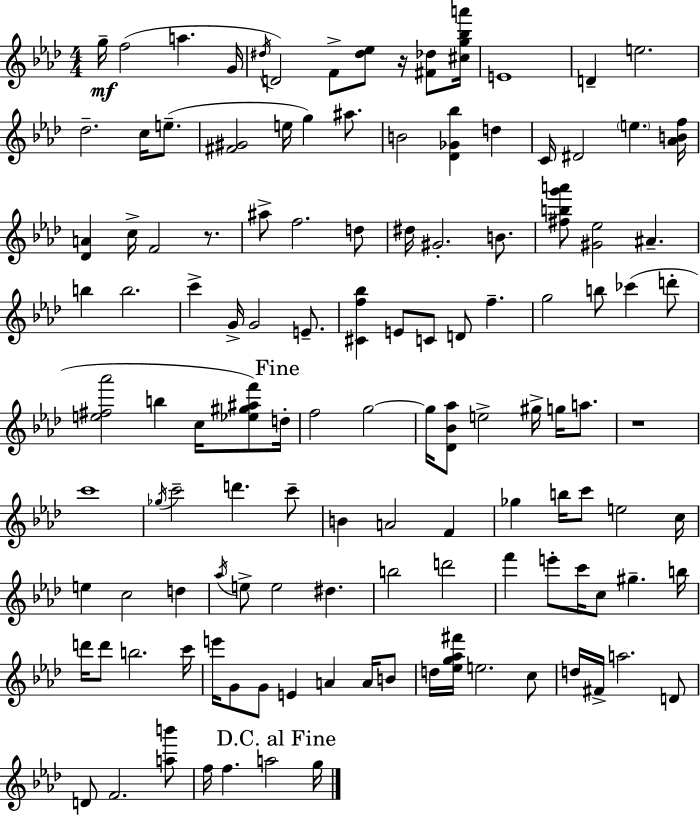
X:1
T:
M:4/4
L:1/8
K:Ab
!mf!!tenuto!g/2 (f4 =a3 G/2 | {/^d/2} =D4) !accent!F [^de] z/2 [^F_d] [^cgb=a']/2 | =E8 | !tenuto!=D2 =e6 |
!tenuto!d6 c/2 (!tenuto!=e3/2 | [^F^G]4 =e/2 =g2) ^a3/2 | =B4 [D_G_b]2 =d2 | C/2 ^D4 =e3 [A=Bf]/2 |
[D=A]2 !accent!c/2 F4 z3/2 | !accent!^a f6 =d | ^d/2 .^G6 =B3/2 | [^f=bg'=a'] [^Ge]4 !tenuto!^A3 |
=b2 =b6 | !accent!c'2 !accent!G/2 G4 !tenuto!=E3/2 | [^Cfb]2 =E =C =D !tenuto!f3 | g4 =b (_c'2 .=d' |
[=e^fa']4 =b2 c/2 [_e^g^a=f']) .=d/2 "^Fine"| f4 g4- | g/2 [DBa] !accent!=e4 !accent!^g/2 =g/2 =a3/2 | z8 |
c'8 | {/_g/2} !tenuto!c'4 =d'3 !tenuto!c' | =B2 =A4 F2 | _g2 =b/2 c' =e4 c/2 |
=e2 c4 =d2 | {/a/2} !accent!=e =e4 ^d3 | =b4 =d'4 | f'2 .=e' c'/2 c !tenuto!^g3 =b/2 |
=d'/2 =d' =b6 c'/2 | =e'/2 G G =E2 =A2 =A/2 =B | =d/2 [ega^f']/2 =e6 c | =d/2 !accent!^F/2 =a6 =D |
=D F6 [=a=b'] | f/2 f3 =a4 g/2 "^D.C. al Fine"|]